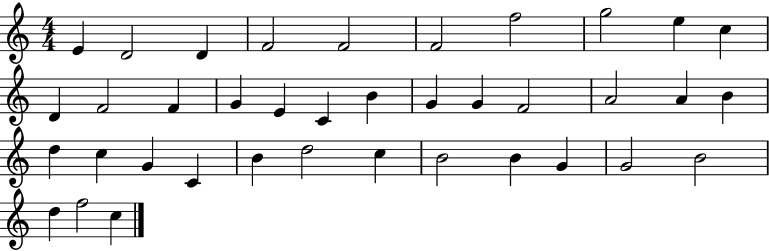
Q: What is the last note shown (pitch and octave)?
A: C5